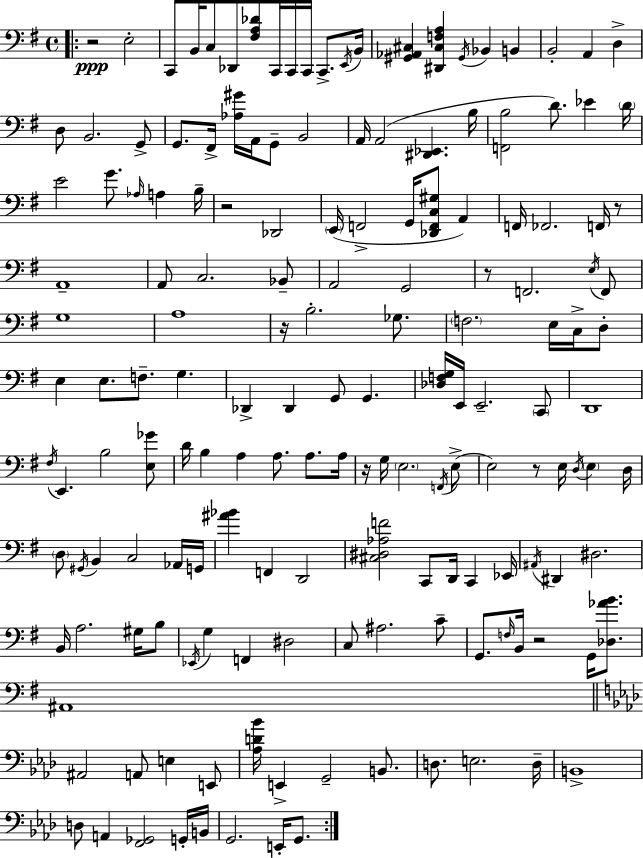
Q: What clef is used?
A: bass